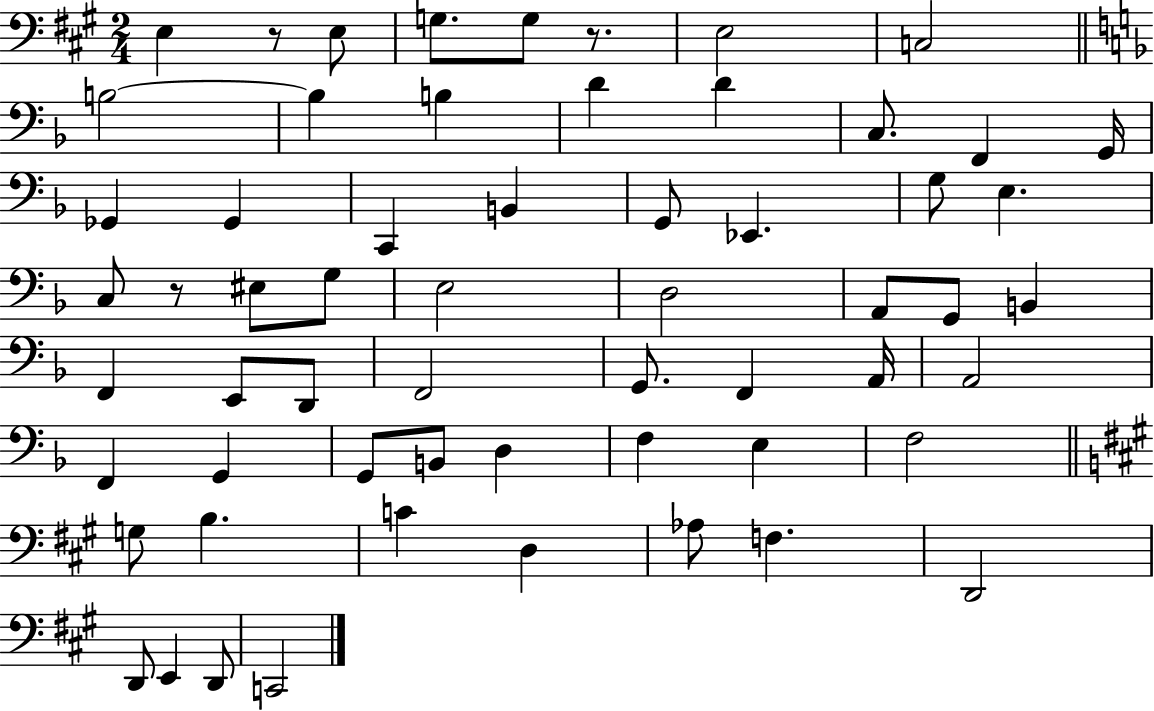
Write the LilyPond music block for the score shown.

{
  \clef bass
  \numericTimeSignature
  \time 2/4
  \key a \major
  e4 r8 e8 | g8. g8 r8. | e2 | c2 | \break \bar "||" \break \key f \major b2~ | b4 b4 | d'4 d'4 | c8. f,4 g,16 | \break ges,4 ges,4 | c,4 b,4 | g,8 ees,4. | g8 e4. | \break c8 r8 eis8 g8 | e2 | d2 | a,8 g,8 b,4 | \break f,4 e,8 d,8 | f,2 | g,8. f,4 a,16 | a,2 | \break f,4 g,4 | g,8 b,8 d4 | f4 e4 | f2 | \break \bar "||" \break \key a \major g8 b4. | c'4 d4 | aes8 f4. | d,2 | \break d,8 e,4 d,8 | c,2 | \bar "|."
}